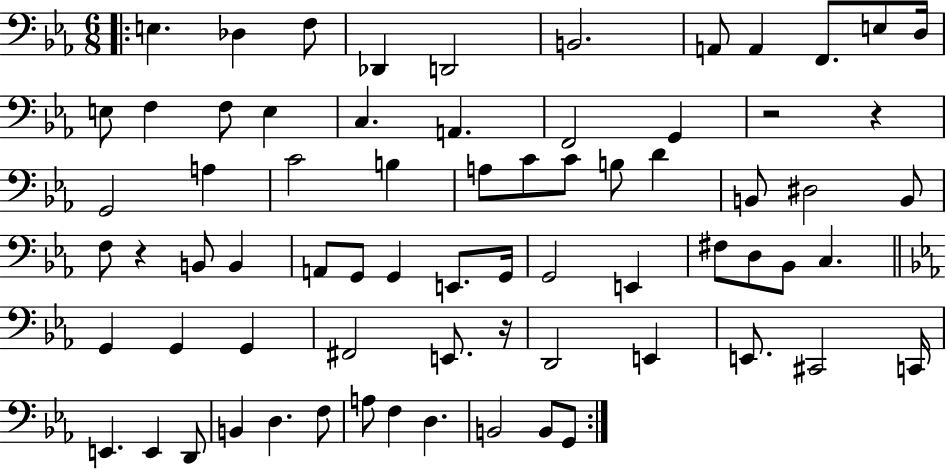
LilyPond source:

{
  \clef bass
  \numericTimeSignature
  \time 6/8
  \key ees \major
  \repeat volta 2 { \bar ".|:" e4. des4 f8 | des,4 d,2 | b,2. | a,8 a,4 f,8. e8 d16 | \break e8 f4 f8 e4 | c4. a,4. | f,2 g,4 | r2 r4 | \break g,2 a4 | c'2 b4 | a8 c'8 c'8 b8 d'4 | b,8 dis2 b,8 | \break f8 r4 b,8 b,4 | a,8 g,8 g,4 e,8. g,16 | g,2 e,4 | fis8 d8 bes,8 c4. | \break \bar "||" \break \key ees \major g,4 g,4 g,4 | fis,2 e,8. r16 | d,2 e,4 | e,8. cis,2 c,16 | \break e,4. e,4 d,8 | b,4 d4. f8 | a8 f4 d4. | b,2 b,8 g,8 | \break }
}